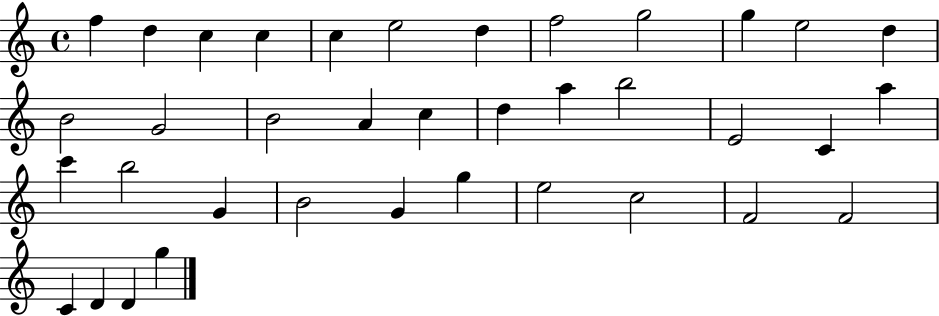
F5/q D5/q C5/q C5/q C5/q E5/h D5/q F5/h G5/h G5/q E5/h D5/q B4/h G4/h B4/h A4/q C5/q D5/q A5/q B5/h E4/h C4/q A5/q C6/q B5/h G4/q B4/h G4/q G5/q E5/h C5/h F4/h F4/h C4/q D4/q D4/q G5/q